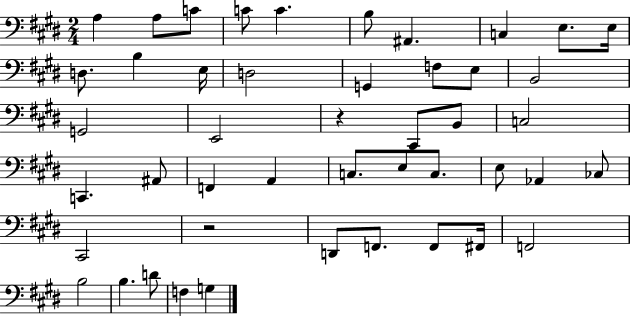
{
  \clef bass
  \numericTimeSignature
  \time 2/4
  \key e \major
  a4 a8 c'8 | c'8 c'4. | b8 ais,4. | c4 e8. e16 | \break d8. b4 e16 | d2 | g,4 f8 e8 | b,2 | \break g,2 | e,2 | r4 cis,8 b,8 | c2 | \break c,4. ais,8 | f,4 a,4 | c8. e8 c8. | e8 aes,4 ces8 | \break cis,2 | r2 | d,8 f,8. f,8 fis,16 | f,2 | \break b2 | b4. d'8 | f4 g4 | \bar "|."
}